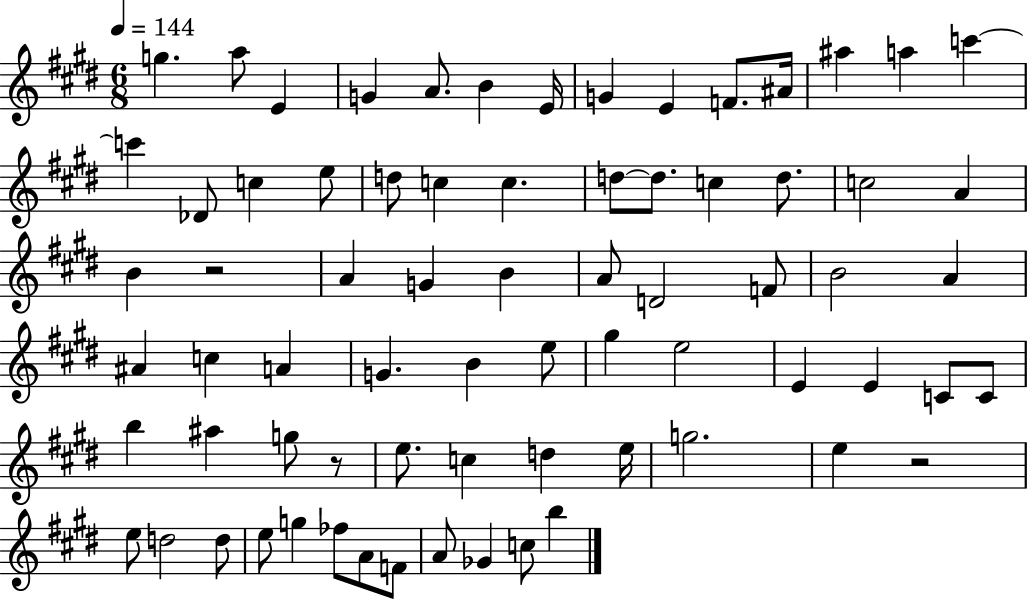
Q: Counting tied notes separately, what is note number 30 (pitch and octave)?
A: G4